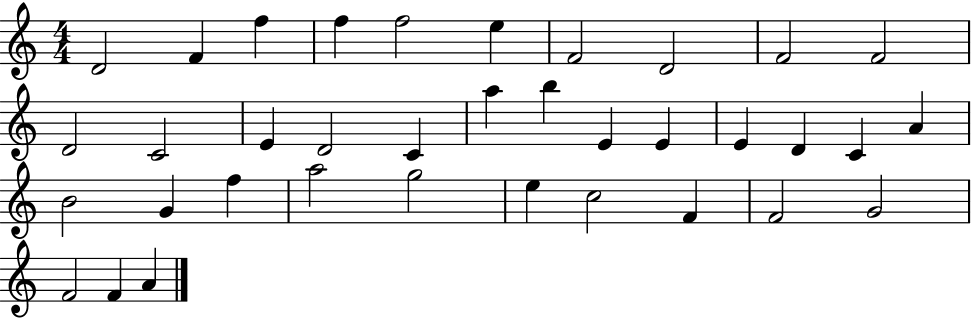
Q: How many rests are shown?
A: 0